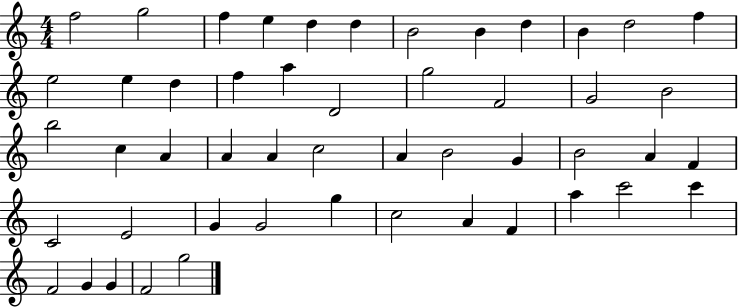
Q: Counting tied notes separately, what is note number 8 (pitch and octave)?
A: B4